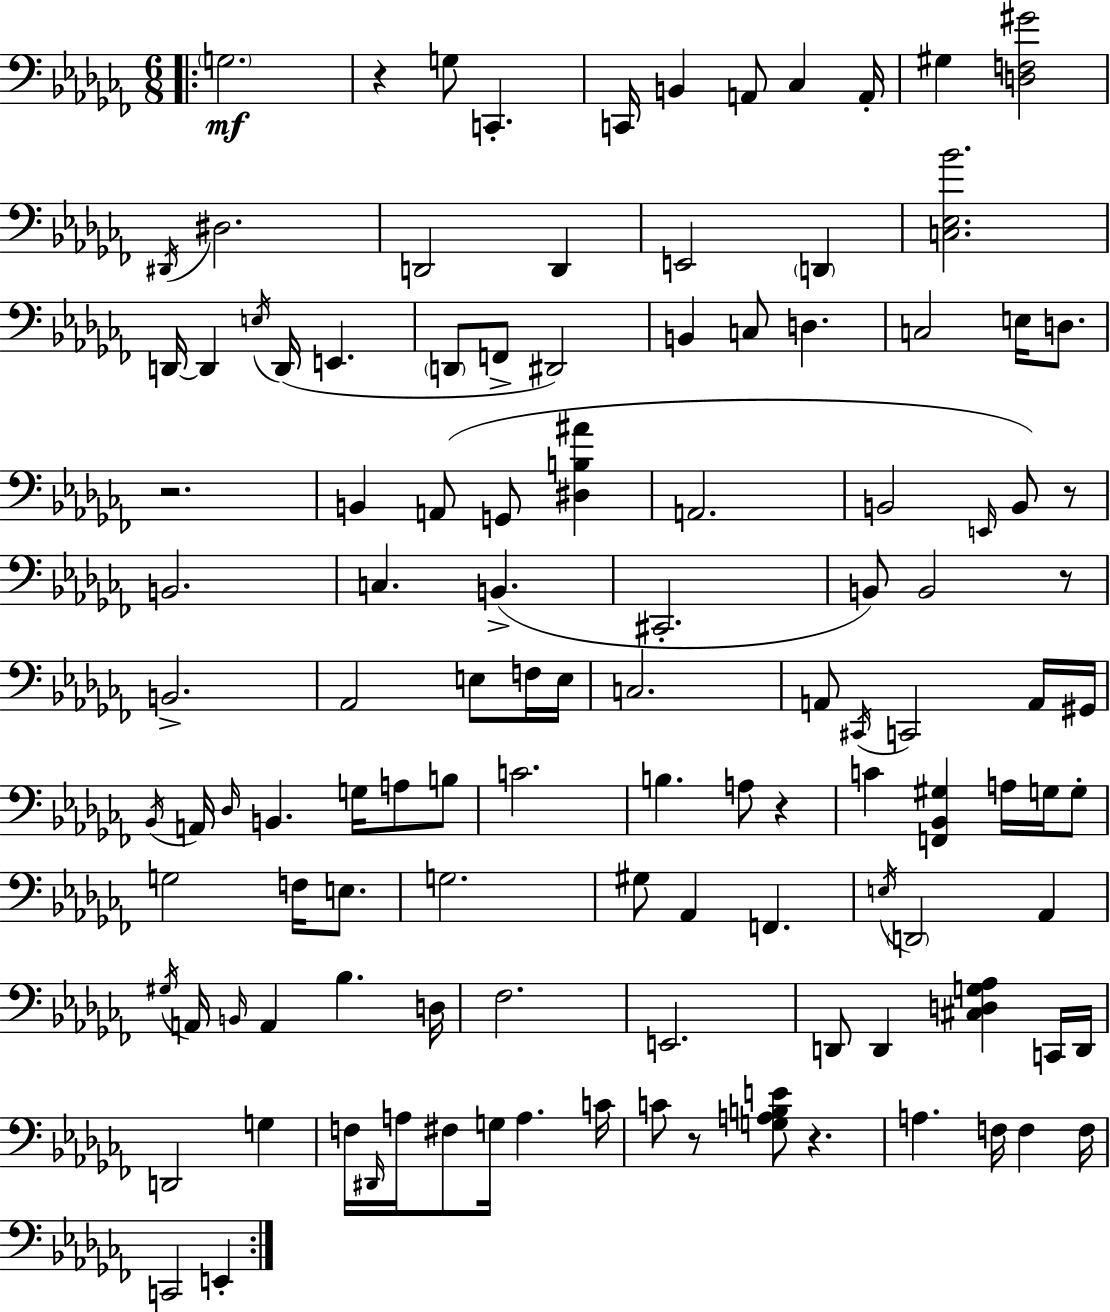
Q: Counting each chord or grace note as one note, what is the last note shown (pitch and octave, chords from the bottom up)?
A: E2